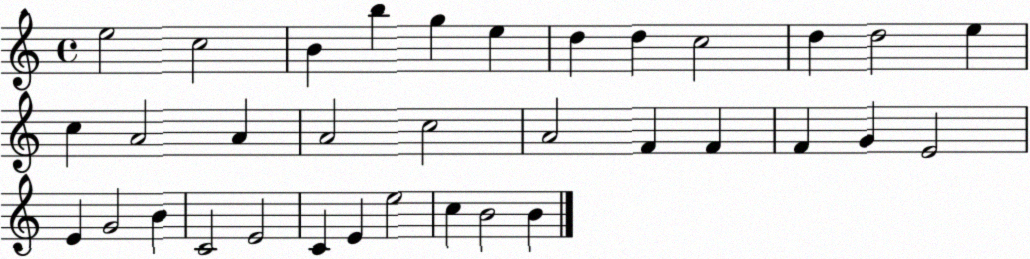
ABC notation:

X:1
T:
M:C
L:1/8
K:C
e4 c4 | B2 b2 g2 e2 | d2 d2 c4 | d2 d4 e2 |
c2 A4 A2 | A4 c4 | A4 F2 F2 | F2 G2 E4 |
E2 G4 B2 | C4 E4 | C2 E2 e4 | c2 B4 B2 |]